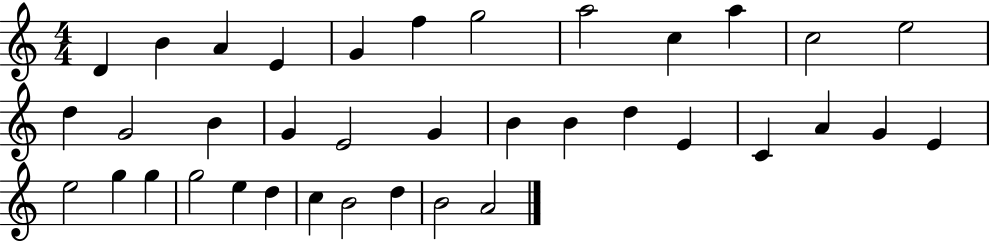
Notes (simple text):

D4/q B4/q A4/q E4/q G4/q F5/q G5/h A5/h C5/q A5/q C5/h E5/h D5/q G4/h B4/q G4/q E4/h G4/q B4/q B4/q D5/q E4/q C4/q A4/q G4/q E4/q E5/h G5/q G5/q G5/h E5/q D5/q C5/q B4/h D5/q B4/h A4/h